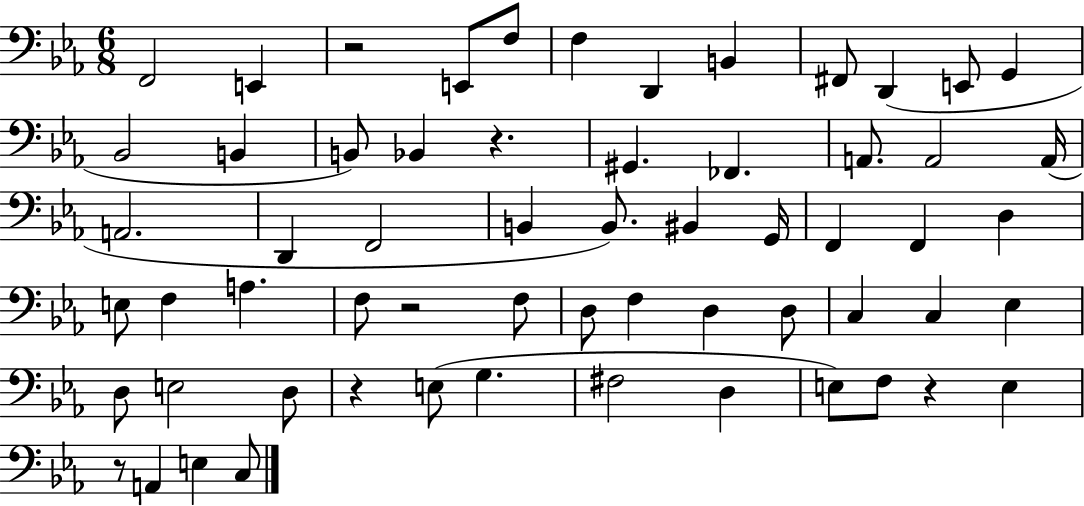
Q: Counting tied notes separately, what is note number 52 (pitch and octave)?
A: E3